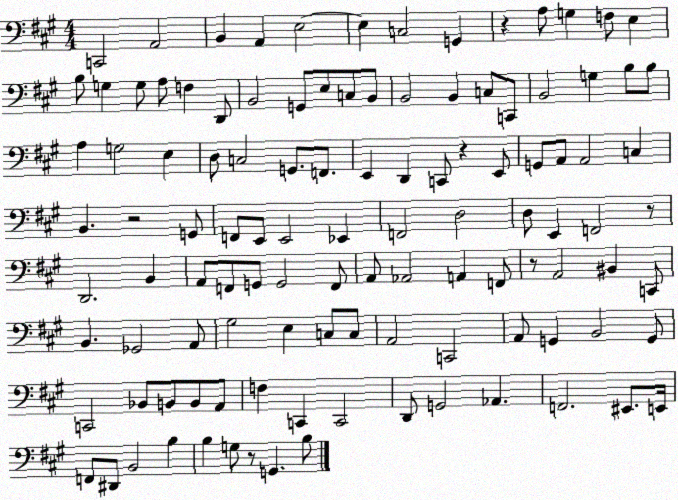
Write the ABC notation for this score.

X:1
T:
M:4/4
L:1/8
K:A clef=bass
=C,,4 A,,4 | B,,2 A,,2 E,4- | E,2 =C,4 =G,,2 | z2 A, =G,2 =F, E,2 |
B, =G,2 =G, A, =F,2 D,, | B,,4 =G,, E, =C, B,, | B,,4 B,,2 =C, =C,, | B,,4 =G,2 B, B, |
A,2 =G,4 E,2 | D, =C,4 =G,,3/2 =F,,3/2 | E,,2 D,,2 =C,, z2 E,, | =G,, A,, A,,4 =C,2 |
B,,3 z4 =G,, | =F,, E,, E,,4 _E,,2 | =F,,4 D,4 | D, E,,2 =F,,4 z |
D,,6 B,,2 | A,, =F,, =G,, =G,,4 =F,, | A,, _A,,4 =A,,2 =F,, | z A,,4 ^B,,2 =C,, |
B,,3 _G,,4 A,, | G,4 E,2 =C, =C, | A,,4 =C,,4 | A,, =G,,2 B,,4 =G,, |
=C,,4 _B,, =B,, =B,, A,, | =F,2 =C,,2 =C,,4 | D,, =G,,4 _A,,3 | =F,,6 ^E,,3/2 =E,,/2 |
=F,, ^D,, B,,4 B,2 | B,2 =G, z =G,,3 B, |]